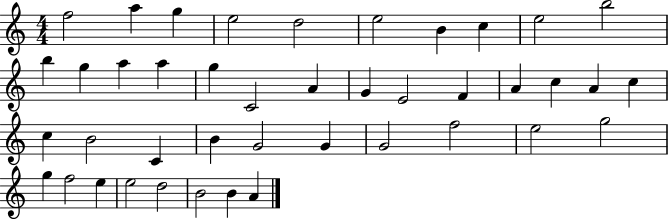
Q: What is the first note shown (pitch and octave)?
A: F5